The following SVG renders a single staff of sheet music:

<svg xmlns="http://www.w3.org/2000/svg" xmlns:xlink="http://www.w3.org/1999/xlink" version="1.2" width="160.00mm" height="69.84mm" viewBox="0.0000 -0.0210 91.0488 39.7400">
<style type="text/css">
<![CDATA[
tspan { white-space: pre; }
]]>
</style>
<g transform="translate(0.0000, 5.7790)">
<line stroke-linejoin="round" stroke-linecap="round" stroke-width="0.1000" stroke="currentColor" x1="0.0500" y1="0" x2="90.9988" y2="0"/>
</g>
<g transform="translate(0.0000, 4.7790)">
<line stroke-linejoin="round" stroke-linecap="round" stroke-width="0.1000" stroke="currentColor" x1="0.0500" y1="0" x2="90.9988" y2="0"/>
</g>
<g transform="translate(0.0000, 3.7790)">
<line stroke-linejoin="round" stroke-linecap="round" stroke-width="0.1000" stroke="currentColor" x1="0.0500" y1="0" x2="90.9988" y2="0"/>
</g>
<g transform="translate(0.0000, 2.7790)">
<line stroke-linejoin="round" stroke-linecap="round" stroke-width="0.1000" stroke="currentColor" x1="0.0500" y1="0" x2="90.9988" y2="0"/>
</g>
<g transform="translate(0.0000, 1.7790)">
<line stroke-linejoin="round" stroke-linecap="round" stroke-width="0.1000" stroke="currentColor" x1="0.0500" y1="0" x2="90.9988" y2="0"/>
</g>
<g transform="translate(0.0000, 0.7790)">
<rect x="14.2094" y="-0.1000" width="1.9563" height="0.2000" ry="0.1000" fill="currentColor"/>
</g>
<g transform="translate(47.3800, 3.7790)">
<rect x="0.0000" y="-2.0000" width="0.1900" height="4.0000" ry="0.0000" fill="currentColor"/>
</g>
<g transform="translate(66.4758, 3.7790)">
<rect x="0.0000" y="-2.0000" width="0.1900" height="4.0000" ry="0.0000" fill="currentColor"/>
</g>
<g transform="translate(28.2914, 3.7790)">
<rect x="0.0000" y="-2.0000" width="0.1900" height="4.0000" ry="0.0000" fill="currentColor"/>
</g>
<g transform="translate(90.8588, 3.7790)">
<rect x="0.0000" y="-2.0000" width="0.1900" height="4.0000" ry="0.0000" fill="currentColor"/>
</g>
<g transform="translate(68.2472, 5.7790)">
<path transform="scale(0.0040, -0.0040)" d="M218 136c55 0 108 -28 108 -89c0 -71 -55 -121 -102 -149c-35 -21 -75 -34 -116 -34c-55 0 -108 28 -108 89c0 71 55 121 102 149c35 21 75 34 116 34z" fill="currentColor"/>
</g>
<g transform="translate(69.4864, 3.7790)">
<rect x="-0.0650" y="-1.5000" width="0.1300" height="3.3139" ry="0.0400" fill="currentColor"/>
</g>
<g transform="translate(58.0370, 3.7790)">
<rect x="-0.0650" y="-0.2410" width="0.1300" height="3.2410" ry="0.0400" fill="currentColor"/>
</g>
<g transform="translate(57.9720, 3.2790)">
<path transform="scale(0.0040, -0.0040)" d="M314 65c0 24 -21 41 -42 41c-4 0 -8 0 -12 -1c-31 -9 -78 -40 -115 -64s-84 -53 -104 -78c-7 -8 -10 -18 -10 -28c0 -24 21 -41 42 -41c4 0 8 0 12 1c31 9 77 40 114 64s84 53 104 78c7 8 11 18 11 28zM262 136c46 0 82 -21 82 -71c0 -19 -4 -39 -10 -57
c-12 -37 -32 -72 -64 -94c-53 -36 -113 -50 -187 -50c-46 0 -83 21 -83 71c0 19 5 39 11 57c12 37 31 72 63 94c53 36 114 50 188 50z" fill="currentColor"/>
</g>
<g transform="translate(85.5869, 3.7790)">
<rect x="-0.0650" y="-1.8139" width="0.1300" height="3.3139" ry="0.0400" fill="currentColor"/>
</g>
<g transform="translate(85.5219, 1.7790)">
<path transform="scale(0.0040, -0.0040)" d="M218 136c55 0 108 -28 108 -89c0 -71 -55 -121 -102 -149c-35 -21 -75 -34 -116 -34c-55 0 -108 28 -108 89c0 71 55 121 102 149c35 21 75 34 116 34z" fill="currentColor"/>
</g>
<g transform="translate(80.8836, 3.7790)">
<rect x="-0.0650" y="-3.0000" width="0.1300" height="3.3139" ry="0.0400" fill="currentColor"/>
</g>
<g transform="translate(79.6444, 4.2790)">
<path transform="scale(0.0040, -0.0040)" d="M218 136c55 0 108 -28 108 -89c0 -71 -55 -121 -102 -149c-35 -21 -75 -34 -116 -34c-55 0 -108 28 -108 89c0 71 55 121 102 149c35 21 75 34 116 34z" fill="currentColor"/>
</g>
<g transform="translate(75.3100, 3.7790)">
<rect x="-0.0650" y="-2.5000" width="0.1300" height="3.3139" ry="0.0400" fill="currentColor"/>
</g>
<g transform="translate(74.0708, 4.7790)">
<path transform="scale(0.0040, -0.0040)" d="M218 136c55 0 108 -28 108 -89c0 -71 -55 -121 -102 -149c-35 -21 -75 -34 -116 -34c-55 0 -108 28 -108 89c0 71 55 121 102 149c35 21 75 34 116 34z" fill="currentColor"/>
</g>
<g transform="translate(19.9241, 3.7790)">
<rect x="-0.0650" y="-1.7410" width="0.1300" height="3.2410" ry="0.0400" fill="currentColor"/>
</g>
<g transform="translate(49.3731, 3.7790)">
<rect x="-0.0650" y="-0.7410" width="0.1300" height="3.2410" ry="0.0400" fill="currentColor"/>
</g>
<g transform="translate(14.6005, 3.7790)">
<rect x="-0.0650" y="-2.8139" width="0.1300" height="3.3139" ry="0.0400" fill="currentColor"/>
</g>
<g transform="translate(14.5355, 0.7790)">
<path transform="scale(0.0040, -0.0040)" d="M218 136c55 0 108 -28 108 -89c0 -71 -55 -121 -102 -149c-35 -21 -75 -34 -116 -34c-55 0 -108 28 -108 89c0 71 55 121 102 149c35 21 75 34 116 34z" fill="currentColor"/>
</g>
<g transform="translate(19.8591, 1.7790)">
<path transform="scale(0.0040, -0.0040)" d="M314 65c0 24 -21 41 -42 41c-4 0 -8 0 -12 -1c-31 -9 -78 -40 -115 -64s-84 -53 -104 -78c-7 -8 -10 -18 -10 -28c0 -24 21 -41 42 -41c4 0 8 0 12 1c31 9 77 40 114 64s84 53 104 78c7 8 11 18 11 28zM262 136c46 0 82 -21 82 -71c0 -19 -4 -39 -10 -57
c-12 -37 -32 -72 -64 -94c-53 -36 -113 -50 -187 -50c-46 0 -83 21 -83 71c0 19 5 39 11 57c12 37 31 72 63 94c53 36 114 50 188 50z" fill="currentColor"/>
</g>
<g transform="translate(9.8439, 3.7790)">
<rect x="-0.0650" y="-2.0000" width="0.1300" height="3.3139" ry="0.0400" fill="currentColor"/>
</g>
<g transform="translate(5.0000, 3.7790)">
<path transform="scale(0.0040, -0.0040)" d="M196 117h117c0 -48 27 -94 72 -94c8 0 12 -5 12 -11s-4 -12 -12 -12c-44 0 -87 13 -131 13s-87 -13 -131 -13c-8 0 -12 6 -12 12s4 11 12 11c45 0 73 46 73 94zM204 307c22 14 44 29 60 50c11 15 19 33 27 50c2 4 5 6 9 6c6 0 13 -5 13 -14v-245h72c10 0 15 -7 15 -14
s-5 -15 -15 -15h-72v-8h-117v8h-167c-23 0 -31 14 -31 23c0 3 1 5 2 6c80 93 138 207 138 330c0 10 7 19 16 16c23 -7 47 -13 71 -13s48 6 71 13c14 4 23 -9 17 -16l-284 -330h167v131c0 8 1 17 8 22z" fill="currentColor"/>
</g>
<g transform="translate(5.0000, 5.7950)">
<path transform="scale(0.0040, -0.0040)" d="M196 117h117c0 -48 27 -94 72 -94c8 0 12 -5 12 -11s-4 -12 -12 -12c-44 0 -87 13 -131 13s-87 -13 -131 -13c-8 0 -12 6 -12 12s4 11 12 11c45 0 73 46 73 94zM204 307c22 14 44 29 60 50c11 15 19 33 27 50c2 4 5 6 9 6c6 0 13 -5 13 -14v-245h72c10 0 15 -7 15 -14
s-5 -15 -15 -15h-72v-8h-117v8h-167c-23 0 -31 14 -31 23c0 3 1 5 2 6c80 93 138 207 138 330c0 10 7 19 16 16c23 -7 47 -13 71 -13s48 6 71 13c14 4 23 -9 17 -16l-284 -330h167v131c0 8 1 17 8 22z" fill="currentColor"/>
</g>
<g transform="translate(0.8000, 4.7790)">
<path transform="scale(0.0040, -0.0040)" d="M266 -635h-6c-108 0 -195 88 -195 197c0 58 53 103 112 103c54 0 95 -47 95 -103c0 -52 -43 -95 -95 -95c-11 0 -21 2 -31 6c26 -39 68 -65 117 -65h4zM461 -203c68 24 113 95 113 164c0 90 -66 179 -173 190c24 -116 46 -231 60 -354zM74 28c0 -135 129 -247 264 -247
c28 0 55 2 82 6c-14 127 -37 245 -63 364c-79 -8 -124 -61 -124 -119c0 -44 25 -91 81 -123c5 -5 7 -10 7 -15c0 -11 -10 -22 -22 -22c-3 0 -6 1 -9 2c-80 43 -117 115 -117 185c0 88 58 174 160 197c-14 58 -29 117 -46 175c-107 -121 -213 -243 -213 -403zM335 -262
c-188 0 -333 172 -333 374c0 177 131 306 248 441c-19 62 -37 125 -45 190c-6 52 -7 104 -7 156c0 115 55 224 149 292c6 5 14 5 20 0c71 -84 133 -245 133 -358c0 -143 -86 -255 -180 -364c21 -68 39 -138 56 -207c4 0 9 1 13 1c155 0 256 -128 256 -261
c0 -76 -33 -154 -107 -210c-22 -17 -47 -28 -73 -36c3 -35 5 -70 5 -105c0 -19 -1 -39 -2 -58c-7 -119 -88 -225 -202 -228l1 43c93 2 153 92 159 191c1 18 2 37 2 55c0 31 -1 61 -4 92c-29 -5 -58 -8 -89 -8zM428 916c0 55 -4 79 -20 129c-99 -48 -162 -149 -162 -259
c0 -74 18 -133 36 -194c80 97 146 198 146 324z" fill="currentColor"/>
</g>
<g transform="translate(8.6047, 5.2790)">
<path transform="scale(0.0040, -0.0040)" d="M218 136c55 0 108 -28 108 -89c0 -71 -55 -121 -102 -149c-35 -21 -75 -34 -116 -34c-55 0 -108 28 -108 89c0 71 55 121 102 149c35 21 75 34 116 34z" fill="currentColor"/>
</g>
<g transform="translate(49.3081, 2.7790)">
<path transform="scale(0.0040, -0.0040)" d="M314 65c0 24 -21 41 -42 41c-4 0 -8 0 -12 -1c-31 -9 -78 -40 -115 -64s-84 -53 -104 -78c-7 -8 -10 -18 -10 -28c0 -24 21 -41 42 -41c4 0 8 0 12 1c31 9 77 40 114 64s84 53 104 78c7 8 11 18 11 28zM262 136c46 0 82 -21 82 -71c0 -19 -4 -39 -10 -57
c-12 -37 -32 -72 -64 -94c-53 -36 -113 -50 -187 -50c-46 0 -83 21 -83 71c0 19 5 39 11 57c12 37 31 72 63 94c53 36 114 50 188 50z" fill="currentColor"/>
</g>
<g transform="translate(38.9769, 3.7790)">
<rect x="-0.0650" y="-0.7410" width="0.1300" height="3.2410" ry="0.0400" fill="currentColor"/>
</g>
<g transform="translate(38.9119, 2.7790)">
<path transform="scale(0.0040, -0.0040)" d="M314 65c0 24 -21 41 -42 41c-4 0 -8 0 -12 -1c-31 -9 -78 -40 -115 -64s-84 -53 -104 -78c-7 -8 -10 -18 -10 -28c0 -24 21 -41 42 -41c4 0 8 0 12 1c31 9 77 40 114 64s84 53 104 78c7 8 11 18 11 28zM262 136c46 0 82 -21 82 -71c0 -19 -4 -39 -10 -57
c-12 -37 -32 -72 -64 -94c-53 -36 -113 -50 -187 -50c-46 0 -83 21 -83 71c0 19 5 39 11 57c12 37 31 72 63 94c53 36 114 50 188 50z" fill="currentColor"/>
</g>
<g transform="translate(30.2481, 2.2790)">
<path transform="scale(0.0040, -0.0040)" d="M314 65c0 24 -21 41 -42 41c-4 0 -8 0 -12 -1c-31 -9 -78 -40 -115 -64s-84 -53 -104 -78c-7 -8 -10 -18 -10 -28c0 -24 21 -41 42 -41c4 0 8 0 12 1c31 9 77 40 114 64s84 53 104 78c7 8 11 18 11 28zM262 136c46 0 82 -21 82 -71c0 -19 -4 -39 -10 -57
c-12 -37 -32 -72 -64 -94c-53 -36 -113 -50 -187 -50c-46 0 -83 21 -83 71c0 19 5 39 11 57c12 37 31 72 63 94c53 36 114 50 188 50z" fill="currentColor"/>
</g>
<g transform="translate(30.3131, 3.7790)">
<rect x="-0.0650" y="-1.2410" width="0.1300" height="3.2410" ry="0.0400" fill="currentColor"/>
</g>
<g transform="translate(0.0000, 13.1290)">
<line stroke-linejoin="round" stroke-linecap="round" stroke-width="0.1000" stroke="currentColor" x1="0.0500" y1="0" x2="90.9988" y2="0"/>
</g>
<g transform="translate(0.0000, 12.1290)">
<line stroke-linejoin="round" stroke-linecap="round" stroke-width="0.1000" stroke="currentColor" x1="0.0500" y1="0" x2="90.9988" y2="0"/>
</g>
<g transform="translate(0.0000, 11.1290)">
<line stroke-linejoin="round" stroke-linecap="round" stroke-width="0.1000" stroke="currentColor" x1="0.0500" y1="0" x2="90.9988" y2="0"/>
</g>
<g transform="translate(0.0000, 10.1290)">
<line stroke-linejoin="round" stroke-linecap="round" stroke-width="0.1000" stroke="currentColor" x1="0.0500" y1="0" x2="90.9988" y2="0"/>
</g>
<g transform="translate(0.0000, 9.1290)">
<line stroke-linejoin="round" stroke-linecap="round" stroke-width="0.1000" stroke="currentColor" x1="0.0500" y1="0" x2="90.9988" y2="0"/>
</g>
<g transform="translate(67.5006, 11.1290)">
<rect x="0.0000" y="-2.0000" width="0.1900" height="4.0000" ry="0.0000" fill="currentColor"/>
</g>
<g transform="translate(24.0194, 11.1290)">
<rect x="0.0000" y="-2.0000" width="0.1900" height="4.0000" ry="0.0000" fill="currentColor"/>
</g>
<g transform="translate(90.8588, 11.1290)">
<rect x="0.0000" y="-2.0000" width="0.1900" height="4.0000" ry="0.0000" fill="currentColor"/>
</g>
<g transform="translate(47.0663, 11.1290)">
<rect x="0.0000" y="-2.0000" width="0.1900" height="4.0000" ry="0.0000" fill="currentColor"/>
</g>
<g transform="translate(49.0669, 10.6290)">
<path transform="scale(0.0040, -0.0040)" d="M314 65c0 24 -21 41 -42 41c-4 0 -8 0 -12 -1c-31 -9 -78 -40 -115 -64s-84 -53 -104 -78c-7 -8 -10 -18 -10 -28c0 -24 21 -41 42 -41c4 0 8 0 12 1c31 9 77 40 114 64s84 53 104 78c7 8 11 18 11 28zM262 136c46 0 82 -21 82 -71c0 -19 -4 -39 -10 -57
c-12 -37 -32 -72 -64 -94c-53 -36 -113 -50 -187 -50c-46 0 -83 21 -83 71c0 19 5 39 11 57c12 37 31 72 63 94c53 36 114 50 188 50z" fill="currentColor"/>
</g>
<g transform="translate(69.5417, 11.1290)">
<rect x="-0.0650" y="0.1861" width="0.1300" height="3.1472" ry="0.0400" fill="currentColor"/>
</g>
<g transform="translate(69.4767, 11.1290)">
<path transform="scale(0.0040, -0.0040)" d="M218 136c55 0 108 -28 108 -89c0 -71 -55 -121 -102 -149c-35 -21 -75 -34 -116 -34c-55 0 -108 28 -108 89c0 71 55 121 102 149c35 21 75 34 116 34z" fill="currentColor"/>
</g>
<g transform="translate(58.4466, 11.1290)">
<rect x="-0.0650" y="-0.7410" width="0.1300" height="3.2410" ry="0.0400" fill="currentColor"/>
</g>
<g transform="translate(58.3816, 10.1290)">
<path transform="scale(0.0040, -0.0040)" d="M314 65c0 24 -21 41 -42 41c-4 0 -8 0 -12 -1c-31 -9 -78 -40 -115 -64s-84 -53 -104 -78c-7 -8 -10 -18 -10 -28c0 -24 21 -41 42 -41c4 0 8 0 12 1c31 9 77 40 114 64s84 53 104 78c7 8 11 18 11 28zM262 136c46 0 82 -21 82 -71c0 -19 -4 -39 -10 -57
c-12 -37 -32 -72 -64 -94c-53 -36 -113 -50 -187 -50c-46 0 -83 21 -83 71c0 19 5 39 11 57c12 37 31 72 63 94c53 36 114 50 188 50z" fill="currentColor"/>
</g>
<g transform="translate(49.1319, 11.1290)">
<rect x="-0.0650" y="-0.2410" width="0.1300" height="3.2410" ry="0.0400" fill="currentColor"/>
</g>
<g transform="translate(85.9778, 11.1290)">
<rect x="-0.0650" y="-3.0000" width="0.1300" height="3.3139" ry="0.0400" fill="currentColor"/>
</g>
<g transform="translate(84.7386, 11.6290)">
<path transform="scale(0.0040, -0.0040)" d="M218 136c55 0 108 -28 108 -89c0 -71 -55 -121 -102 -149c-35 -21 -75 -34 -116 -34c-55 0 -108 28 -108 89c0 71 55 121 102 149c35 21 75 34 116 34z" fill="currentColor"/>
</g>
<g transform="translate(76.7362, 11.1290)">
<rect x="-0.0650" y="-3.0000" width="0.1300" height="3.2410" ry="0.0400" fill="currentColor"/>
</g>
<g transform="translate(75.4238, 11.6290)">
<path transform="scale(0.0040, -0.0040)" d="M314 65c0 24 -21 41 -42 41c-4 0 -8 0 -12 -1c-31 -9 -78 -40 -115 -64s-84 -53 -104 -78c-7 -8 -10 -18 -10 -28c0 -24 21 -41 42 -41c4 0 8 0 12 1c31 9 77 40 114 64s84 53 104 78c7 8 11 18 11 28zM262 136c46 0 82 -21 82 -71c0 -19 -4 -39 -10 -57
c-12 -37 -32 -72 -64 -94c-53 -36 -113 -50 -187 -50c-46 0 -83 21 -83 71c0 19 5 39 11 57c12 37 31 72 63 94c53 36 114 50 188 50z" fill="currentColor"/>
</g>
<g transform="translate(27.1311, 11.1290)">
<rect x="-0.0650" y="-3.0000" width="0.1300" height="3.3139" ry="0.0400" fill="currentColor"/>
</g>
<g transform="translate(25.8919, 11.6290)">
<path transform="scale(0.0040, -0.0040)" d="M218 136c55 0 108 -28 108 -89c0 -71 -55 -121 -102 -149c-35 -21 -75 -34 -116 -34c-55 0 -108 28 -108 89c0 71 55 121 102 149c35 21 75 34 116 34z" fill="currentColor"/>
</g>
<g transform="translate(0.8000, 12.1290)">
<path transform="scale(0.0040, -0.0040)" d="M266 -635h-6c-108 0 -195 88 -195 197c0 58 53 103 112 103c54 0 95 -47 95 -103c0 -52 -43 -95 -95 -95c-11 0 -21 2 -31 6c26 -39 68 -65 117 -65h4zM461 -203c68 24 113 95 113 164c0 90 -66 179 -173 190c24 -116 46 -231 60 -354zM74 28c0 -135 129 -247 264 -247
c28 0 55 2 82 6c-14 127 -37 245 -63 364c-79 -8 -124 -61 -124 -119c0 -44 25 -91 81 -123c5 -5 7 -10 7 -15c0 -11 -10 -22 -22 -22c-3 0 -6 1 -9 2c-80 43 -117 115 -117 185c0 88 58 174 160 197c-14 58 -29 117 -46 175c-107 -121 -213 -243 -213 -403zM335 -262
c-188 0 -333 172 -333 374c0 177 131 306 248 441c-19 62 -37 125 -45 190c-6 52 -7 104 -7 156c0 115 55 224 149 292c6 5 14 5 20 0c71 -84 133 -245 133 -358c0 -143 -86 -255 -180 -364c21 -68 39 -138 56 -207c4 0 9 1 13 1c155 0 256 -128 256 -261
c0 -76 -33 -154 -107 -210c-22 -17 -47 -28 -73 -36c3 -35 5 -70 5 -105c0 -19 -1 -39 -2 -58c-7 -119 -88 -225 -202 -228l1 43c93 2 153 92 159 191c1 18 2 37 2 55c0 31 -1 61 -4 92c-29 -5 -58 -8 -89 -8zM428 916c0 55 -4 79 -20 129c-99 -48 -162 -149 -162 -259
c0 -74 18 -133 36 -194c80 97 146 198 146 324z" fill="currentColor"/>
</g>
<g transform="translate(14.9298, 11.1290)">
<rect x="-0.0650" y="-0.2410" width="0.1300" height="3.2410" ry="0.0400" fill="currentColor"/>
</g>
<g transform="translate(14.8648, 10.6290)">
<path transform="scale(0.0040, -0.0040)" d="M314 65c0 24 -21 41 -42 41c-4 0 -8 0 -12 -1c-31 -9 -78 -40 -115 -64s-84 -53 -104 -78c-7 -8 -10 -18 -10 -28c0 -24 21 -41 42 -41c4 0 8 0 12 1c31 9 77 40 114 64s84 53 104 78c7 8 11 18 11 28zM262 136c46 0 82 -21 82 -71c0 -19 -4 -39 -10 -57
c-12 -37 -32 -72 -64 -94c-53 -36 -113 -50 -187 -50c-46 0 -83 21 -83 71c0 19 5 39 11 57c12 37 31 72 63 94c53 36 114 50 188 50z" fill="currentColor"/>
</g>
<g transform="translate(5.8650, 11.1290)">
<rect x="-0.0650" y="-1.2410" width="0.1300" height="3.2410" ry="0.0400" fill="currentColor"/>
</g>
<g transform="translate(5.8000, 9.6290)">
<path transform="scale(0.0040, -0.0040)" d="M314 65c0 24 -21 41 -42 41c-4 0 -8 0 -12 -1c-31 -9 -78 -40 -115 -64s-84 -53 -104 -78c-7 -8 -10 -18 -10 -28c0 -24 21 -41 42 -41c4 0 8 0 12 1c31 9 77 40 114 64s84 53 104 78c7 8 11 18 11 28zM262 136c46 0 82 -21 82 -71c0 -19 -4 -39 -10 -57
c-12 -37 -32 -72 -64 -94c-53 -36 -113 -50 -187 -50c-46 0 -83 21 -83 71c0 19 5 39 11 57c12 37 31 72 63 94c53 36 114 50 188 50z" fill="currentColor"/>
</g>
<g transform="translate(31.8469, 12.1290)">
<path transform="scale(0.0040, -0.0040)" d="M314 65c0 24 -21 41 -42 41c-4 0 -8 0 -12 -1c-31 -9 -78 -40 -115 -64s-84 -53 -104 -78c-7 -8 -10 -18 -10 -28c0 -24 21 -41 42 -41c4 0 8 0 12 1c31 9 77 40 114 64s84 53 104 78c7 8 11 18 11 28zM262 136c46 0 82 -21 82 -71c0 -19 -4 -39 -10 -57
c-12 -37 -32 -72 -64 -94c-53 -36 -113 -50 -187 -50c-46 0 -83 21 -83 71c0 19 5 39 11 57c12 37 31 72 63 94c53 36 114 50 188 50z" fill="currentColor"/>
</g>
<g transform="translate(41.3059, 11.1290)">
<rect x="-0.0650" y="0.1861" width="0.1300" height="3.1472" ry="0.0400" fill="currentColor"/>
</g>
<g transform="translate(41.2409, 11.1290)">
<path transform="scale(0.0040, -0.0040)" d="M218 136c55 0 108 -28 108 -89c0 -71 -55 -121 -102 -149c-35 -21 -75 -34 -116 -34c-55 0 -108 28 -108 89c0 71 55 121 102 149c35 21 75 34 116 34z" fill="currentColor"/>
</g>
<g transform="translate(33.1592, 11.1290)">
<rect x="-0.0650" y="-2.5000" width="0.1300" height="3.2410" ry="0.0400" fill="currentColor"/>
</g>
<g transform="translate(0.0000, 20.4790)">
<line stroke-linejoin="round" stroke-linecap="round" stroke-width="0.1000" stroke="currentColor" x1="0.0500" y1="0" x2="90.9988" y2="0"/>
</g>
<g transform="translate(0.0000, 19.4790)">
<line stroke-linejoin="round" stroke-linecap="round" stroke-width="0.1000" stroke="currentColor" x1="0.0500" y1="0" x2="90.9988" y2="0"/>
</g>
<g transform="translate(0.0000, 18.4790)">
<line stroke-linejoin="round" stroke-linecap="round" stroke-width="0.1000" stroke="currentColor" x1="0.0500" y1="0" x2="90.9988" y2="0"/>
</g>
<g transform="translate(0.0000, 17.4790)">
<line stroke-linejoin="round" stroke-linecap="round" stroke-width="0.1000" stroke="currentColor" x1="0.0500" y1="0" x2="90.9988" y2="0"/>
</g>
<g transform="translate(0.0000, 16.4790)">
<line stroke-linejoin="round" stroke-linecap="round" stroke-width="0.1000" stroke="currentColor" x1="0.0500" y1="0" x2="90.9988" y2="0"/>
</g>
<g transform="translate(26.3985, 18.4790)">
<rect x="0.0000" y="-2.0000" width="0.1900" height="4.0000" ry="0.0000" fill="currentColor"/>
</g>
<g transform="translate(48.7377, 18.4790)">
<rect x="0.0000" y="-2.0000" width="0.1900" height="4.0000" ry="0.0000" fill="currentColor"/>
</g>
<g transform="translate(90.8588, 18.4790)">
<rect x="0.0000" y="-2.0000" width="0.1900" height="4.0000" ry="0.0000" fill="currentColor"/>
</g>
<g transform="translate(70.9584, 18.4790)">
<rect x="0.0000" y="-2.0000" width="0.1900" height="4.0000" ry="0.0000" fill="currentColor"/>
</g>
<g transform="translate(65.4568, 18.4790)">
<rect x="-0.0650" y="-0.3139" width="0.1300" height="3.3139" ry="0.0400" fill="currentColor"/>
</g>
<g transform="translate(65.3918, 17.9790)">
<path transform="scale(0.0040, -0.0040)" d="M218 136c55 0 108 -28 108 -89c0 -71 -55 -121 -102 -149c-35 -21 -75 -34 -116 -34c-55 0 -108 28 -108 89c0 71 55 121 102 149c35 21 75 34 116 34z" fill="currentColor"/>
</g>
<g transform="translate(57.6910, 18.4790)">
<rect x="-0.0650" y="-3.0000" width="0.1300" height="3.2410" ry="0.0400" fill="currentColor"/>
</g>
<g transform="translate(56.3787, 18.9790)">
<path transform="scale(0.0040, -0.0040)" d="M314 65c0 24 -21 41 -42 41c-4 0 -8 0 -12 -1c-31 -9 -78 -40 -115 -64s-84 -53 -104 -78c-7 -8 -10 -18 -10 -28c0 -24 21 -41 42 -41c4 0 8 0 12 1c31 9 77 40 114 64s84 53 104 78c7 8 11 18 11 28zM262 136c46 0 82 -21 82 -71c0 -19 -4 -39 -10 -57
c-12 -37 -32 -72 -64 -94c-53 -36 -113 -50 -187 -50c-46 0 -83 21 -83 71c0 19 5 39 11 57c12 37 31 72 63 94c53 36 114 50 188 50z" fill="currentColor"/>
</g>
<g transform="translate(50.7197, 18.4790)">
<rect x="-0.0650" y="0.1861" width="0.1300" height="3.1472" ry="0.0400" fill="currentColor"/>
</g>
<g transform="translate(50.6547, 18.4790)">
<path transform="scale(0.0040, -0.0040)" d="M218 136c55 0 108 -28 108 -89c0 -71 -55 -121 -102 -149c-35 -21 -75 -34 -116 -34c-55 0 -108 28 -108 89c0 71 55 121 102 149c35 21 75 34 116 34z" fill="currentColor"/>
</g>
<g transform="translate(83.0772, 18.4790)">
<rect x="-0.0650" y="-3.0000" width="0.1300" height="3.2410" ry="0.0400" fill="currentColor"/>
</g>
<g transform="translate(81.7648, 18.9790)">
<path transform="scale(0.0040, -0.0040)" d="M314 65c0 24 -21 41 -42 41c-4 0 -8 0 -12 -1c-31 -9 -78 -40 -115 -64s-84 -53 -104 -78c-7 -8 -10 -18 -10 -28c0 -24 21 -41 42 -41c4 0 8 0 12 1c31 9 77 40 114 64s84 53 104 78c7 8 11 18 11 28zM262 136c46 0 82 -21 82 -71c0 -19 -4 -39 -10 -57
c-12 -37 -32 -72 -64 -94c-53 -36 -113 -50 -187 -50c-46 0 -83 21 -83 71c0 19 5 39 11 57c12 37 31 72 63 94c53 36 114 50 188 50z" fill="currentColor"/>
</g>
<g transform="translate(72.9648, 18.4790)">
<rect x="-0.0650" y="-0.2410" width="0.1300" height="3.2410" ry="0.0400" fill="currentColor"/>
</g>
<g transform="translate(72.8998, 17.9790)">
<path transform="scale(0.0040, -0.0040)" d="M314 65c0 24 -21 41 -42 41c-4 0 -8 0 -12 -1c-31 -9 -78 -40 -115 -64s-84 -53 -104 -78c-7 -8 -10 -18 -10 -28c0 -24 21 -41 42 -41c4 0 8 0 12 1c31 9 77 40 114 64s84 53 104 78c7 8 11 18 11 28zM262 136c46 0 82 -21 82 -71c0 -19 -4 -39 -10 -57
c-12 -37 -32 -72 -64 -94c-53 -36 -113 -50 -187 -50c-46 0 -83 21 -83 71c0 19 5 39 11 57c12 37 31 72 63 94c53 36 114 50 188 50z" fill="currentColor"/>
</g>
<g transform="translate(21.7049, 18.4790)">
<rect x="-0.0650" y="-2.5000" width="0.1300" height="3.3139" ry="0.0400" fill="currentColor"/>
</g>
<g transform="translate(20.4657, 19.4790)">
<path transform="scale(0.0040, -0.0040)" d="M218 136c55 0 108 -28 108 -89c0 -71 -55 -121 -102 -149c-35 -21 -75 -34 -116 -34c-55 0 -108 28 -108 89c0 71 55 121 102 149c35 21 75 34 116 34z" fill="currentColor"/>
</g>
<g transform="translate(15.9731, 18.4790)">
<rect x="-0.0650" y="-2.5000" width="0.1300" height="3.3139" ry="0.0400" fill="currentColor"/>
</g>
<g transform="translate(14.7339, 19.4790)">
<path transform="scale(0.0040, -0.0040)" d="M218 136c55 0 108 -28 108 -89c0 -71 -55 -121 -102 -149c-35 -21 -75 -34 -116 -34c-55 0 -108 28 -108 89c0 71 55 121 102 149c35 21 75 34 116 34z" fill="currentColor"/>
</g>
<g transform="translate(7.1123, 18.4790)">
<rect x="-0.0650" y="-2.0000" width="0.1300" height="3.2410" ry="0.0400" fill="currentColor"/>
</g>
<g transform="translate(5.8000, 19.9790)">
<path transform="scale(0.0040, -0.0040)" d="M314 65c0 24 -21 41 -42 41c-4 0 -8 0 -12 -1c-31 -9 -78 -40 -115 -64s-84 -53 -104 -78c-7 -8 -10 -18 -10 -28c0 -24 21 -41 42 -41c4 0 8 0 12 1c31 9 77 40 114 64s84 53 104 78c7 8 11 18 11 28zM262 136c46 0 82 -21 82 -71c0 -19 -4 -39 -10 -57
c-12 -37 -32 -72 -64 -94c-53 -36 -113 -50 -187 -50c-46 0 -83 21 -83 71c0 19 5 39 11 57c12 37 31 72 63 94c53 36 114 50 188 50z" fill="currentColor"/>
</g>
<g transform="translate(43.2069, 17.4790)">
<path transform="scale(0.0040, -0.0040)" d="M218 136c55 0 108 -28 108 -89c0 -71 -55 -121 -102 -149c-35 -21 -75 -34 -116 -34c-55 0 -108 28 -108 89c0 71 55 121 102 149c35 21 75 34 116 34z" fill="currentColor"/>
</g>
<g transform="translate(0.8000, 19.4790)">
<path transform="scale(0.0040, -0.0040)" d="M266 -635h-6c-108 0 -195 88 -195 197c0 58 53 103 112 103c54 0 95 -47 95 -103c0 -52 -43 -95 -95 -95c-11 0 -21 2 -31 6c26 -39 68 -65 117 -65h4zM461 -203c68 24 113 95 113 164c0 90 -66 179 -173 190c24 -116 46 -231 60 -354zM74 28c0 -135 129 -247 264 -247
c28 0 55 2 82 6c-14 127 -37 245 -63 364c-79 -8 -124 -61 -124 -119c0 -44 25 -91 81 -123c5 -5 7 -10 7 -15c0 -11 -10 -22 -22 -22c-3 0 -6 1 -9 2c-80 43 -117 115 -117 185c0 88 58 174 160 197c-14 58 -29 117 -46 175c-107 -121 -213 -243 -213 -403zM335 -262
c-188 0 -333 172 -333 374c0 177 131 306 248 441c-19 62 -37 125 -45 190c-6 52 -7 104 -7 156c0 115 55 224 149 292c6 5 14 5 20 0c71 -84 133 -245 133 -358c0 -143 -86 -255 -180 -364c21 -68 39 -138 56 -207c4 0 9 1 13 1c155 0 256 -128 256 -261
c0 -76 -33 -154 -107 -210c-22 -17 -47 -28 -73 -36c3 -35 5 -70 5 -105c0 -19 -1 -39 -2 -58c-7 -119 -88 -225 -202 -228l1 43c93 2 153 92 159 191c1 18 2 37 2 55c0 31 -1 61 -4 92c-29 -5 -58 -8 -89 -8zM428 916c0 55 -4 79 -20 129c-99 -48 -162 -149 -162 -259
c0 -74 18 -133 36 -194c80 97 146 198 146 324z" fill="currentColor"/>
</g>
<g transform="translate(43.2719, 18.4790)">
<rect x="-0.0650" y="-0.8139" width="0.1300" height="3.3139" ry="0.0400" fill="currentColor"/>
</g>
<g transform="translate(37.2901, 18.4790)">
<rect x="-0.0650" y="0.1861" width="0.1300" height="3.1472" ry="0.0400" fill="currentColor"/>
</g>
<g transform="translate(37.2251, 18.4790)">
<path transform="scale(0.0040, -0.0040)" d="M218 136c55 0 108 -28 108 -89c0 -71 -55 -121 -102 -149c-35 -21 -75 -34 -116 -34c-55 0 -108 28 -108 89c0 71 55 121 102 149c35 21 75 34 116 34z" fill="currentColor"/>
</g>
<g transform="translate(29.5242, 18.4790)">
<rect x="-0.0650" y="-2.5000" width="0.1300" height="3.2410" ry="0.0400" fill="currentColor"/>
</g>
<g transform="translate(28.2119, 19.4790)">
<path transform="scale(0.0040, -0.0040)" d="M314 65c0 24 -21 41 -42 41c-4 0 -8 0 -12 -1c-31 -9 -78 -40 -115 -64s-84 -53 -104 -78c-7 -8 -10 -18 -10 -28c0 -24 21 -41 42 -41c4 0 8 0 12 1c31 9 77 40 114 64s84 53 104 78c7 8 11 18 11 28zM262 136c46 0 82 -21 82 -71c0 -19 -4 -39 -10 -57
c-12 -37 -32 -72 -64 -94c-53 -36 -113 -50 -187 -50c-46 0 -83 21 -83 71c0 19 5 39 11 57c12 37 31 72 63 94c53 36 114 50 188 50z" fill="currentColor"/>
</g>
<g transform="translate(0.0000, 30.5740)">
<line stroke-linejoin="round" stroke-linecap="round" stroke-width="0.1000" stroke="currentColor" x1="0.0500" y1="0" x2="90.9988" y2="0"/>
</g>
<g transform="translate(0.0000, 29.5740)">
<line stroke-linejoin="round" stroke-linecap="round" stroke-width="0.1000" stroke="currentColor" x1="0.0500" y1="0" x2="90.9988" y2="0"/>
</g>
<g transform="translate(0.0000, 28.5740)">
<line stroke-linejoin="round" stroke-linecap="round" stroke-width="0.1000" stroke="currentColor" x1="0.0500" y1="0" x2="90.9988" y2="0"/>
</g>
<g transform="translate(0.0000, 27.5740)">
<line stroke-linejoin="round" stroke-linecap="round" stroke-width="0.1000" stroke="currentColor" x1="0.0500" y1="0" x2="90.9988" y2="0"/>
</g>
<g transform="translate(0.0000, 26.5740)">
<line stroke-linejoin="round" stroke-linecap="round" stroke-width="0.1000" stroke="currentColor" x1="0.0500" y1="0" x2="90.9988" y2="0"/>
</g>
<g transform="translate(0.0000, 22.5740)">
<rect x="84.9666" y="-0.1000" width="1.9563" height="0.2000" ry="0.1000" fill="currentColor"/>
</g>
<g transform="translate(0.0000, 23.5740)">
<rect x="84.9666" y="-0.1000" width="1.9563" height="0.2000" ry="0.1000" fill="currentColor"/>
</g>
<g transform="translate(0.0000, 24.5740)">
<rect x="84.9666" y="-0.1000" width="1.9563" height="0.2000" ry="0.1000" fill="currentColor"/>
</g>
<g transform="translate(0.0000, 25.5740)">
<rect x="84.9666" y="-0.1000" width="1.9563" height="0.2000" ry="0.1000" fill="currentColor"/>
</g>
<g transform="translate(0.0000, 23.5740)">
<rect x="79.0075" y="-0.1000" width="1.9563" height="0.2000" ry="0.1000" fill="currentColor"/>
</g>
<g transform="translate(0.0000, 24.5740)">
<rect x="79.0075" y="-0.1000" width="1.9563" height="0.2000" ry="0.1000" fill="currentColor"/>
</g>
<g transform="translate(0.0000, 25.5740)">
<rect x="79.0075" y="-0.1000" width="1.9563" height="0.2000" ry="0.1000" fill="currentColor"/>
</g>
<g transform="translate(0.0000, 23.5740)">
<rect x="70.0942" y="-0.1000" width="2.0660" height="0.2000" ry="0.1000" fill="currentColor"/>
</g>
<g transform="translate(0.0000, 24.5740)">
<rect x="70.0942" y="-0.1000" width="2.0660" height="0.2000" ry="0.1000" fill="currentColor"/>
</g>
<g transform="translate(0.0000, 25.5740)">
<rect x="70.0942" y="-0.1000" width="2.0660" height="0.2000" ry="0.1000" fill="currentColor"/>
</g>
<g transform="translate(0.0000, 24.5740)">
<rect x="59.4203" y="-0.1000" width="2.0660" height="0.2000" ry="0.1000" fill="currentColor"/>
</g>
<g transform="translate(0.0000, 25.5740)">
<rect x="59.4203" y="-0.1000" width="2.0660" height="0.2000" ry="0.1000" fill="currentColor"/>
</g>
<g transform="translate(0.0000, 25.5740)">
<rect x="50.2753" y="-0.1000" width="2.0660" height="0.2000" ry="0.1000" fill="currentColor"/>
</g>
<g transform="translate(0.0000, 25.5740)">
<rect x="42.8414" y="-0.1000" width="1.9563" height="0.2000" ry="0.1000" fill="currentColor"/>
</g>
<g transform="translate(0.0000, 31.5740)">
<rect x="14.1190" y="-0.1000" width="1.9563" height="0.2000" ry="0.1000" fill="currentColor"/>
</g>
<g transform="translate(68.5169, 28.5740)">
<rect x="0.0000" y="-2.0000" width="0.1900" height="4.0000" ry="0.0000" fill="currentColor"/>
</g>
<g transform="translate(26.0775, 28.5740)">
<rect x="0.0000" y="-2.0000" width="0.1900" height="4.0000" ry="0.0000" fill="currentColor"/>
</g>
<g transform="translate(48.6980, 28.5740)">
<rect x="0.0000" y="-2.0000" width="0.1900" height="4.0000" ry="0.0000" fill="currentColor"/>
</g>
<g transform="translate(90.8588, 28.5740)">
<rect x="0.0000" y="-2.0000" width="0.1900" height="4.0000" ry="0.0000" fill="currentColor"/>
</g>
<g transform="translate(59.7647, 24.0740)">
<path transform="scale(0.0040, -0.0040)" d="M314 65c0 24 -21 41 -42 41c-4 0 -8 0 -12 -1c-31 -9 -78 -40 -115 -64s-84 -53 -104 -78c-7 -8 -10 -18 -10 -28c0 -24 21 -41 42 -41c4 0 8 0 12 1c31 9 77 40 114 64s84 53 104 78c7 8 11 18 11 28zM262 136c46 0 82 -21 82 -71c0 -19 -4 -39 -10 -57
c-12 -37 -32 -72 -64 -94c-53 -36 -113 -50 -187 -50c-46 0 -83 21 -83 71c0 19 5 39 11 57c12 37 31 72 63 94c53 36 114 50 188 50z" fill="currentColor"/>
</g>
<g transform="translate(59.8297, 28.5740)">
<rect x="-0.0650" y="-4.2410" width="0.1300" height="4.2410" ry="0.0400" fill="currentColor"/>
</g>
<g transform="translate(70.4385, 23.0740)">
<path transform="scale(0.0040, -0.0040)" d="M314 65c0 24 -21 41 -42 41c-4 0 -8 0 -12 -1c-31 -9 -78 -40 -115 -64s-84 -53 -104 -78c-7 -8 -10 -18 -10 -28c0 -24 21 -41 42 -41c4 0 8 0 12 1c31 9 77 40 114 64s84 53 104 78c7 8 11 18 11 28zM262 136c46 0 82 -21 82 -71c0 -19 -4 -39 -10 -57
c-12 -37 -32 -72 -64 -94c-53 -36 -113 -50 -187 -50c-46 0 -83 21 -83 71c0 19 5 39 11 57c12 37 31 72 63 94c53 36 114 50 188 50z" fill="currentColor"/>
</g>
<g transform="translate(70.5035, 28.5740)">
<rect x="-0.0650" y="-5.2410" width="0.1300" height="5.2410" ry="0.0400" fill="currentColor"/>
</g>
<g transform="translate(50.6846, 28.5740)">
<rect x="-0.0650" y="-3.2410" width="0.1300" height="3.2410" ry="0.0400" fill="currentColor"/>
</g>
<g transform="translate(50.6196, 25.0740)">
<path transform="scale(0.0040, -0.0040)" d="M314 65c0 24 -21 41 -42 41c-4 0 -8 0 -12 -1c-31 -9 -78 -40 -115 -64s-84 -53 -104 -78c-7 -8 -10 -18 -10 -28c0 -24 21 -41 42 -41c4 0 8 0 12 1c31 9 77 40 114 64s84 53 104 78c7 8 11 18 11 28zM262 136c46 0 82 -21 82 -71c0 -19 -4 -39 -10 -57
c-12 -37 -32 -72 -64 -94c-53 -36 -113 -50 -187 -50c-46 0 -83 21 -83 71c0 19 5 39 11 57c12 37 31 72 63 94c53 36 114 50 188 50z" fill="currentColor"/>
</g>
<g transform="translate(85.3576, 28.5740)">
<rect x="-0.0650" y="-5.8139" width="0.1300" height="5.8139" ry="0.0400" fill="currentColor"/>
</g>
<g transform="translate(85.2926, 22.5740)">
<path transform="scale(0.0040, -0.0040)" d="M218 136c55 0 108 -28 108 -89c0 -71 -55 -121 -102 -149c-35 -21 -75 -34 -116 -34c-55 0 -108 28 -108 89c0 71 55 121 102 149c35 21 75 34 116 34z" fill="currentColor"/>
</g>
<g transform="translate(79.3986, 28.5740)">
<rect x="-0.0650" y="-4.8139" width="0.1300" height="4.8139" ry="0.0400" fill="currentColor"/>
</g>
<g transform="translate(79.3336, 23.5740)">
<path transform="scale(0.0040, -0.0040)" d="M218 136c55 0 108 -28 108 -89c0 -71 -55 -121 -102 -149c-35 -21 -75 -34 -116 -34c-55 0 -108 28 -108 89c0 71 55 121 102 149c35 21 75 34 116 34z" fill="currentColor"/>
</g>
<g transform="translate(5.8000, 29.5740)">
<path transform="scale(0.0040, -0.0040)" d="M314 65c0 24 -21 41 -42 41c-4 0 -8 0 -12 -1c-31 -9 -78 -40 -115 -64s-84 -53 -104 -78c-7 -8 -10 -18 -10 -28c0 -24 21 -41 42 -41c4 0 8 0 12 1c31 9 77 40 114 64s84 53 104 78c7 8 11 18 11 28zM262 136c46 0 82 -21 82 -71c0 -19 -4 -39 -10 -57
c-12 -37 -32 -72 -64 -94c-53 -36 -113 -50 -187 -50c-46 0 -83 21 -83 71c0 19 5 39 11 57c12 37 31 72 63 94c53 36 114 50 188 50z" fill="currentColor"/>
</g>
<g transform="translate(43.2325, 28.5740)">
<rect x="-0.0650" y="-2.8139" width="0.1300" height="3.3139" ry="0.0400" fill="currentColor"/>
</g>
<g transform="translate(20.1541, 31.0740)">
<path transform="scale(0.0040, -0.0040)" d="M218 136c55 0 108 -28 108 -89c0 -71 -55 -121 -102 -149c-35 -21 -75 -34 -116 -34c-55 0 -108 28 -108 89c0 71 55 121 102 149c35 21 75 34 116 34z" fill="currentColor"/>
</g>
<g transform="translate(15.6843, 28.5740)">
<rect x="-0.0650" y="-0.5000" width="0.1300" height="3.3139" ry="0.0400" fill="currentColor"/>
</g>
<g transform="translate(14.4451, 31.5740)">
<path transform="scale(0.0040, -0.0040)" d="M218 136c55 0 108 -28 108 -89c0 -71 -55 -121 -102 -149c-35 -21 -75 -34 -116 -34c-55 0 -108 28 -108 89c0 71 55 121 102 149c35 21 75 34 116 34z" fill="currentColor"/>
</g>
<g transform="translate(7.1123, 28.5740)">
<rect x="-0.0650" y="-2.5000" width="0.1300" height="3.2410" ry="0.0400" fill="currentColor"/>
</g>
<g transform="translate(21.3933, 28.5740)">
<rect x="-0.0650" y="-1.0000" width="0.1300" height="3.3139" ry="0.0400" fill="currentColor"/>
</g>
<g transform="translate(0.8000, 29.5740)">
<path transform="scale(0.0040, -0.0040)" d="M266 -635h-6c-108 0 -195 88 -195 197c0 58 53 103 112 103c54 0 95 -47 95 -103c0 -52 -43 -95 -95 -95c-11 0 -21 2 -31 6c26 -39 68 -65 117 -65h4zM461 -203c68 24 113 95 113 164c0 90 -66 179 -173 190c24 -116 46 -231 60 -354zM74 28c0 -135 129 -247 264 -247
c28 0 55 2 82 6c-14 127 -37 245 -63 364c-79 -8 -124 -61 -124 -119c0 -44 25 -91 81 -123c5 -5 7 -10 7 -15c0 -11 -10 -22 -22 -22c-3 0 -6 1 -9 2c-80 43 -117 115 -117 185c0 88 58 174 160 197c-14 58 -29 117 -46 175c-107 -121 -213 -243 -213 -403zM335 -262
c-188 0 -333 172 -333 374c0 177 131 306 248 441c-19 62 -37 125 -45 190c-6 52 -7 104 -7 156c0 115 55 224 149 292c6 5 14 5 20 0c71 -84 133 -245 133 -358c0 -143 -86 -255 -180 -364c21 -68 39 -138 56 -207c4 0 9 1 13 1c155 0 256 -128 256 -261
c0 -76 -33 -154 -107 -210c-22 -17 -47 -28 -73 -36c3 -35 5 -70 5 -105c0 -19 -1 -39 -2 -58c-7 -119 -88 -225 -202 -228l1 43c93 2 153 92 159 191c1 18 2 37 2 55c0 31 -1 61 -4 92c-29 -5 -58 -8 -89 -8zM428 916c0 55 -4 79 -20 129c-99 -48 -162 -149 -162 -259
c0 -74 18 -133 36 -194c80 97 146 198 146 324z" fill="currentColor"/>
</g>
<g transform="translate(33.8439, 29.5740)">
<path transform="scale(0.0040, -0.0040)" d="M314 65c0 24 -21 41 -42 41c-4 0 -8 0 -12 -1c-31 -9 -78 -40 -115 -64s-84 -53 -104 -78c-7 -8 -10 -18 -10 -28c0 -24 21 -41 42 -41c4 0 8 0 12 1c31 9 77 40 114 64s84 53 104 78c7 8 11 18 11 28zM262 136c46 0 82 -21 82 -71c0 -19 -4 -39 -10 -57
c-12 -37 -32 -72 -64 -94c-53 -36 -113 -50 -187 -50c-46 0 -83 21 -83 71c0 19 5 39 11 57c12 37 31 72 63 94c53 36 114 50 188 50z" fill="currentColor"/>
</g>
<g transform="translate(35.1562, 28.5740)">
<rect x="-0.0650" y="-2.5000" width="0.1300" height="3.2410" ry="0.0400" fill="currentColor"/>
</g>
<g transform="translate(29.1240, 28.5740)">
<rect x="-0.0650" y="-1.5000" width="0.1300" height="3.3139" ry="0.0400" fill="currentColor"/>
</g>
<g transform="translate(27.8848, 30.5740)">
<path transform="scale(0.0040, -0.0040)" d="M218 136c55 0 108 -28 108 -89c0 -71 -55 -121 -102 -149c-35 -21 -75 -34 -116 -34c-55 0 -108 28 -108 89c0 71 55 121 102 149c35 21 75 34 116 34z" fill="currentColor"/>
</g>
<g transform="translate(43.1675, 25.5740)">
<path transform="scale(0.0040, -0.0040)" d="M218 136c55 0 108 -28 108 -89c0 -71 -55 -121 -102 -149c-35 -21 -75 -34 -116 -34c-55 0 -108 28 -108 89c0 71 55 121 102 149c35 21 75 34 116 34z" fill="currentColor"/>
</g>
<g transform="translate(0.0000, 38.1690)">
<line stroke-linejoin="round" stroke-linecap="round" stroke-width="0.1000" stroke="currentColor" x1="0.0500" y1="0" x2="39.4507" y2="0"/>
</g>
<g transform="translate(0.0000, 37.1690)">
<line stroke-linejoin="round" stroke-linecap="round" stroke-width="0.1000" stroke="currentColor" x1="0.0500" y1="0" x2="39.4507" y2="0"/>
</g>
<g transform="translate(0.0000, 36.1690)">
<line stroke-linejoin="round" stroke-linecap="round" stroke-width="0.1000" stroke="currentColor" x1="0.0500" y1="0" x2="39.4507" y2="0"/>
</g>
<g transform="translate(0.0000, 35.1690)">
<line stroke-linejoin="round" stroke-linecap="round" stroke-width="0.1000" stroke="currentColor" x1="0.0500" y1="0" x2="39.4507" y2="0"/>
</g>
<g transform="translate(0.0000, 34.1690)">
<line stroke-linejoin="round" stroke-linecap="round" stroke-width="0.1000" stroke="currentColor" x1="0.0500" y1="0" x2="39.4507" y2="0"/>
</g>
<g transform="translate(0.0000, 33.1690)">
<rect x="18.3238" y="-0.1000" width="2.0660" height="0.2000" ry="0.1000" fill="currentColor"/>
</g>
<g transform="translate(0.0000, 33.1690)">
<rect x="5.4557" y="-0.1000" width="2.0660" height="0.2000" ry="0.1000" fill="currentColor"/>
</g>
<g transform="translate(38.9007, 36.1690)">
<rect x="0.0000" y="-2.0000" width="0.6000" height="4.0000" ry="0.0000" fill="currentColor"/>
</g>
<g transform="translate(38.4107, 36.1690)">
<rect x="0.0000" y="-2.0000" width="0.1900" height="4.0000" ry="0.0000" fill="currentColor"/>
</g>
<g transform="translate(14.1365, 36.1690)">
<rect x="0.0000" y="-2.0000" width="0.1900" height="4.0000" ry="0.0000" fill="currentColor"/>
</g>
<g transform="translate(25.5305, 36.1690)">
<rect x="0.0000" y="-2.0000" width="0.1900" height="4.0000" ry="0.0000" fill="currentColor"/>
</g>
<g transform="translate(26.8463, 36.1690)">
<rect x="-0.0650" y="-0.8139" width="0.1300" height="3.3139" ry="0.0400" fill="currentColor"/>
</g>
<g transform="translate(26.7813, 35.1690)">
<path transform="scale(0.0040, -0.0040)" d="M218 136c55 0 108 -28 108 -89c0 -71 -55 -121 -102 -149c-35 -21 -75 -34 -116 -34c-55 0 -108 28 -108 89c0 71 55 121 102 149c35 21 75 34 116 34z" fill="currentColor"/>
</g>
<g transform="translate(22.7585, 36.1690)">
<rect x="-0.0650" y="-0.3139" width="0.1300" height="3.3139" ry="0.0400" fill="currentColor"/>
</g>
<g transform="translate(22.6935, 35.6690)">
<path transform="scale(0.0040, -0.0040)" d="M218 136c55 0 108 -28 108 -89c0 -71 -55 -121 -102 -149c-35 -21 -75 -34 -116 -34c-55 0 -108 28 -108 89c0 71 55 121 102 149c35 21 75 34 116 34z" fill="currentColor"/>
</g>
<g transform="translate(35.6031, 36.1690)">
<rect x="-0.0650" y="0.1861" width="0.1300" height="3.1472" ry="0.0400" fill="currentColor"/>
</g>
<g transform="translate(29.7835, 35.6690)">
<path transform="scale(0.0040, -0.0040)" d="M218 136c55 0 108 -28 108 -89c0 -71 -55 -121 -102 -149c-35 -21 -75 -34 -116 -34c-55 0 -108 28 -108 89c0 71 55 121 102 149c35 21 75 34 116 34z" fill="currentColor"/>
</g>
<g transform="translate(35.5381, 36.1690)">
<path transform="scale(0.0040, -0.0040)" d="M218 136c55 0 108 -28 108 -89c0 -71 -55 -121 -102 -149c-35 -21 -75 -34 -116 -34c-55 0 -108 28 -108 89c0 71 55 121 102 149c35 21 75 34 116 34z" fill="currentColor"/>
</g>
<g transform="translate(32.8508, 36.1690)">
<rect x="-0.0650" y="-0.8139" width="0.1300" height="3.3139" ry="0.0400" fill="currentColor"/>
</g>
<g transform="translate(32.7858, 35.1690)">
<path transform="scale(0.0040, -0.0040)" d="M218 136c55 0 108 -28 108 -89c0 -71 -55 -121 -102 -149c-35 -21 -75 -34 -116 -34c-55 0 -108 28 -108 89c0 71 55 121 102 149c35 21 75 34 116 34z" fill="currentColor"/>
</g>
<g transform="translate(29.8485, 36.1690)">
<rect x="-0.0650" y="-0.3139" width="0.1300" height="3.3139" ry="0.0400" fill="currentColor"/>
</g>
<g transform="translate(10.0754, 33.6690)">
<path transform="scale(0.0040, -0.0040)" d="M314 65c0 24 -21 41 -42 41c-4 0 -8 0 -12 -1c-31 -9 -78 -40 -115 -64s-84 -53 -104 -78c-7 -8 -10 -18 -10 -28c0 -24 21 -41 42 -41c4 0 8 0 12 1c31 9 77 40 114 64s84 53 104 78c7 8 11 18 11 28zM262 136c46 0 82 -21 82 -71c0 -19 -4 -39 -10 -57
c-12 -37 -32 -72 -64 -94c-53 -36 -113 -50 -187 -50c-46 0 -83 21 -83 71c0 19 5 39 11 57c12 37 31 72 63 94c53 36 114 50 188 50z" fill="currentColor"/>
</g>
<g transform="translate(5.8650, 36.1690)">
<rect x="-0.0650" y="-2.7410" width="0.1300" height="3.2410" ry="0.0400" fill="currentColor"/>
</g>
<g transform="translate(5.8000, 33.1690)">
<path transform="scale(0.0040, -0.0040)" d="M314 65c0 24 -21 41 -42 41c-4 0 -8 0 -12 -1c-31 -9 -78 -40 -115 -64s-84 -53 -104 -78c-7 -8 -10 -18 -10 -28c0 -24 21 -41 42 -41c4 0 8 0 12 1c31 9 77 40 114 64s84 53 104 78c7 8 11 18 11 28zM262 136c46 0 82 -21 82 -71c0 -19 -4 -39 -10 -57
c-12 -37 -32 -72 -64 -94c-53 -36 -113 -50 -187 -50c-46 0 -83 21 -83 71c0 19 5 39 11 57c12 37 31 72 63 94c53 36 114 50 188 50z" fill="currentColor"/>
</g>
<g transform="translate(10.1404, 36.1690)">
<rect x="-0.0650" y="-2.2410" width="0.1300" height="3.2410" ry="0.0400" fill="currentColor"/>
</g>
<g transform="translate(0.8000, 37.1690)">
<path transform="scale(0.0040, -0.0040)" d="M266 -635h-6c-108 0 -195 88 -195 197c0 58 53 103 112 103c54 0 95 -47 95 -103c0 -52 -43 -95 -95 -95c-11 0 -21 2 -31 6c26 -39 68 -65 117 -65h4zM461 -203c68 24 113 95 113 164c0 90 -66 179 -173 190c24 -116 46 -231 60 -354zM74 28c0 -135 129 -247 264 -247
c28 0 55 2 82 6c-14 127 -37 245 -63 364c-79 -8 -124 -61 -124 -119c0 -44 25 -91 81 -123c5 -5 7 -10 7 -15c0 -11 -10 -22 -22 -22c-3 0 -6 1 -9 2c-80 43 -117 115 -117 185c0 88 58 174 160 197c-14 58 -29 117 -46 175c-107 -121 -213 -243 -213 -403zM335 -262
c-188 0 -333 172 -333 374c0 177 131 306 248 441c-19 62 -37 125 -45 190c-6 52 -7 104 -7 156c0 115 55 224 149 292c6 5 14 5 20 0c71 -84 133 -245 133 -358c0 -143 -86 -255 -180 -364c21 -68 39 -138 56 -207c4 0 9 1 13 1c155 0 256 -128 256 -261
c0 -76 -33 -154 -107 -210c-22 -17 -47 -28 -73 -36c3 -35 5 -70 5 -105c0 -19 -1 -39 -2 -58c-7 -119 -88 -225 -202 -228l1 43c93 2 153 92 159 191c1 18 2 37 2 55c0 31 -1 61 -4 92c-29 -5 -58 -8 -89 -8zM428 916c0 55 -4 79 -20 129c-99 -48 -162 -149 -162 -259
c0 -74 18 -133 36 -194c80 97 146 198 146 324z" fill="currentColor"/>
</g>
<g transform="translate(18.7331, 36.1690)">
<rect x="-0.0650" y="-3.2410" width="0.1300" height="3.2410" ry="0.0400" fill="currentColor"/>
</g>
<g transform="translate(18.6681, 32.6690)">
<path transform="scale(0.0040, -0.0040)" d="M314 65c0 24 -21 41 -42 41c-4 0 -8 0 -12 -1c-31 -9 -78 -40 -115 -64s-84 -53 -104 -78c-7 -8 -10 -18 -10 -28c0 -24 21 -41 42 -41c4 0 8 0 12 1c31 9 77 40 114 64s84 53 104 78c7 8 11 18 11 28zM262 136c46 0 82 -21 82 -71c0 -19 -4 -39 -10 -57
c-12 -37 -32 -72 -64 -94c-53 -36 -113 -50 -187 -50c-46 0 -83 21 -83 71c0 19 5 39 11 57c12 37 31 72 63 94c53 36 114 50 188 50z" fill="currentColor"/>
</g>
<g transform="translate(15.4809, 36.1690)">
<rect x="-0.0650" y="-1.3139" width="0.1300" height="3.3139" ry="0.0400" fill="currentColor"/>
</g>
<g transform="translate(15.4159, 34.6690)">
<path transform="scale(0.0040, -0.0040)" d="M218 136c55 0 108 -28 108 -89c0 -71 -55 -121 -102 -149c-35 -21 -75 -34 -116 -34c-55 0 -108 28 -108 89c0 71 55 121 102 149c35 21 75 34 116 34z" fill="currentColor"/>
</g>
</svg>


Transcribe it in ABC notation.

X:1
T:
M:4/4
L:1/8
K:C
F2 a2 f4 | e4 d4 | d4 c4 | E2 G2 A2 f2 |
e4 c4 | A2 G4 B2 | c4 d4 | B2 A4 A2 |
F4 G2 G2 | G4 B2 d2 | B2 A4 c2 | c4 A4 |
G4 C2 D2 | E2 G4 a2 | b4 d'4 | f'4 e'2 g'2 |
a4 g4 | e2 b4 c2 | d2 c2 d2 B2 |]